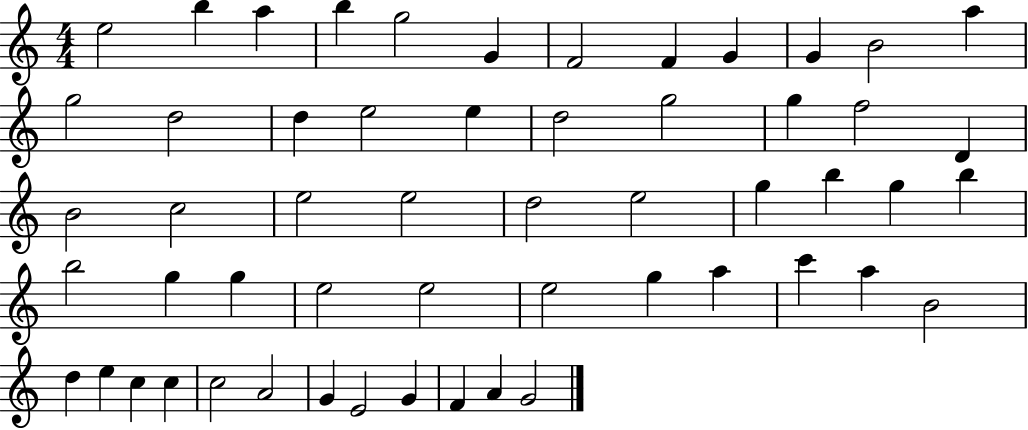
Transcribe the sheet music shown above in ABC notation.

X:1
T:
M:4/4
L:1/8
K:C
e4 b2 a2 | b2 g4 G2 | F4 F2 G2 | G2 B4 a2 |
g4 d4 | d2 e4 e2 | d4 g4 | g2 f4 D2 |
B4 c4 | e4 e4 | d4 e4 | g2 b2 g2 b2 |
b4 g2 g2 | e4 e4 | e4 g2 a2 | c'2 a2 B4 |
d2 e2 c2 c2 | c4 A4 | G2 E4 G2 | F2 A2 G4 |]